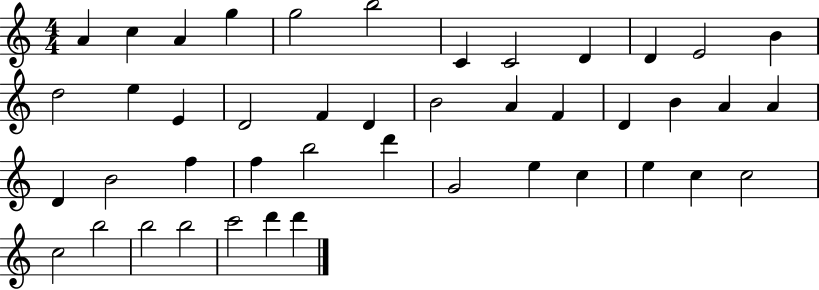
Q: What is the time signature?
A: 4/4